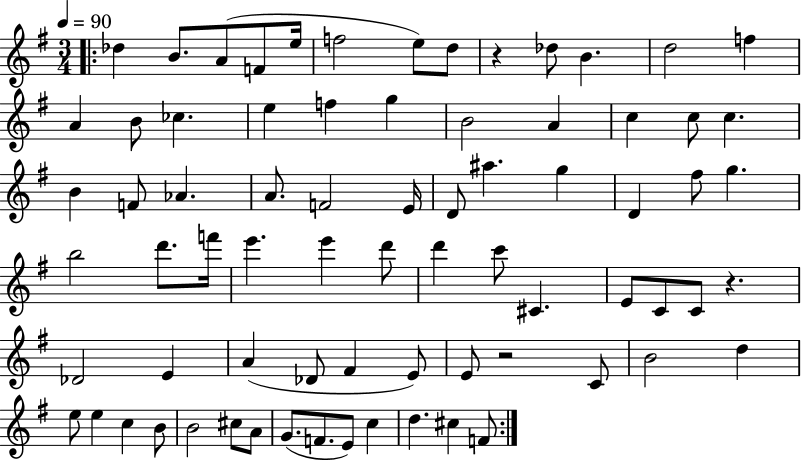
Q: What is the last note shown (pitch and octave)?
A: F4